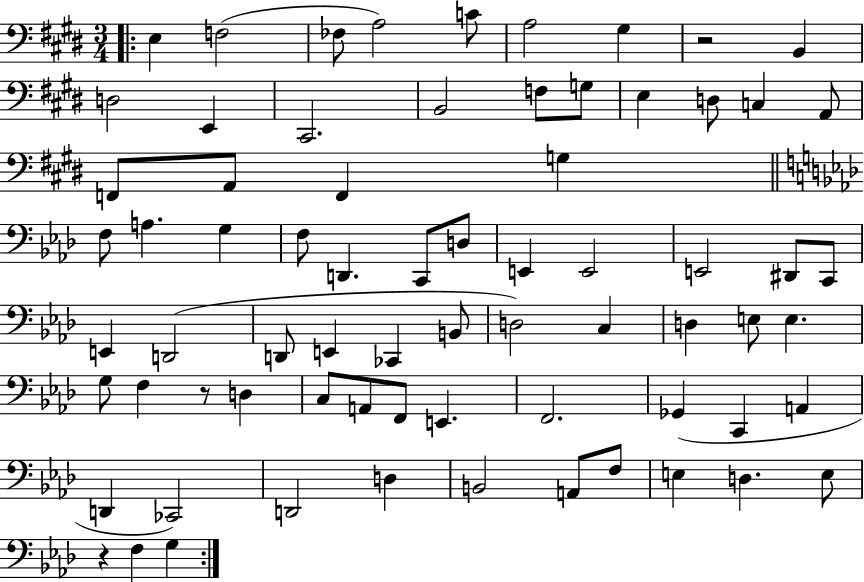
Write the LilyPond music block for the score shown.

{
  \clef bass
  \numericTimeSignature
  \time 3/4
  \key e \major
  \repeat volta 2 { \bar ".|:" e4 f2( | fes8 a2) c'8 | a2 gis4 | r2 b,4 | \break d2 e,4 | cis,2. | b,2 f8 g8 | e4 d8 c4 a,8 | \break f,8 a,8 f,4 g4 | \bar "||" \break \key aes \major f8 a4. g4 | f8 d,4. c,8 d8 | e,4 e,2 | e,2 dis,8 c,8 | \break e,4 d,2( | d,8 e,4 ces,4 b,8 | d2) c4 | d4 e8 e4. | \break g8 f4 r8 d4 | c8 a,8 f,8 e,4. | f,2. | ges,4( c,4 a,4 | \break d,4 ces,2) | d,2 d4 | b,2 a,8 f8 | e4 d4. e8 | \break r4 f4 g4 | }
}